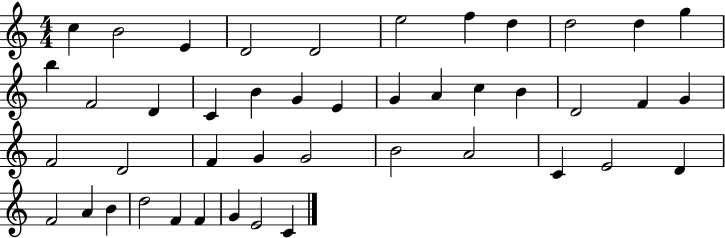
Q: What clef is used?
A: treble